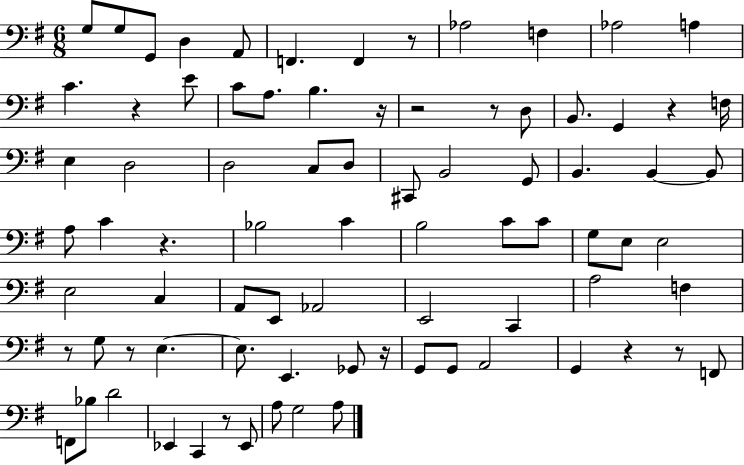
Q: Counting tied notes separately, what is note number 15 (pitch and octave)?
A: A3